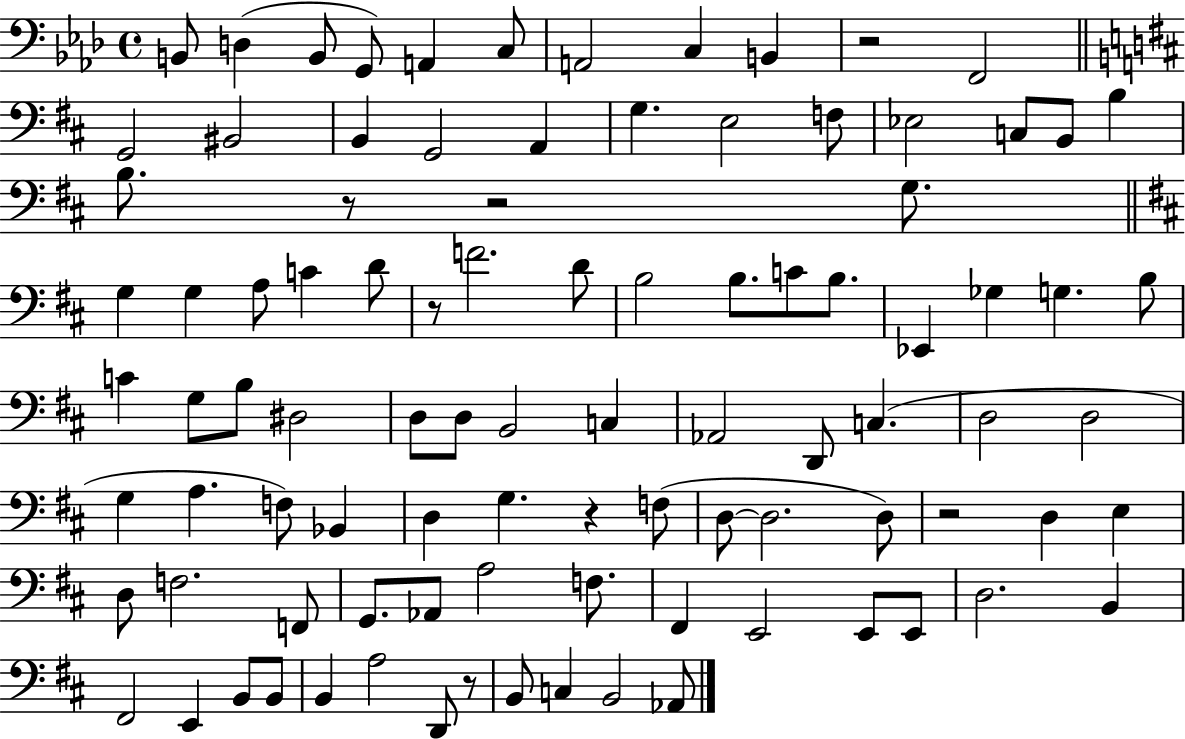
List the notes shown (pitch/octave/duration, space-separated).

B2/e D3/q B2/e G2/e A2/q C3/e A2/h C3/q B2/q R/h F2/h G2/h B#2/h B2/q G2/h A2/q G3/q. E3/h F3/e Eb3/h C3/e B2/e B3/q B3/e. R/e R/h G3/e. G3/q G3/q A3/e C4/q D4/e R/e F4/h. D4/e B3/h B3/e. C4/e B3/e. Eb2/q Gb3/q G3/q. B3/e C4/q G3/e B3/e D#3/h D3/e D3/e B2/h C3/q Ab2/h D2/e C3/q. D3/h D3/h G3/q A3/q. F3/e Bb2/q D3/q G3/q. R/q F3/e D3/e D3/h. D3/e R/h D3/q E3/q D3/e F3/h. F2/e G2/e. Ab2/e A3/h F3/e. F#2/q E2/h E2/e E2/e D3/h. B2/q F#2/h E2/q B2/e B2/e B2/q A3/h D2/e R/e B2/e C3/q B2/h Ab2/e